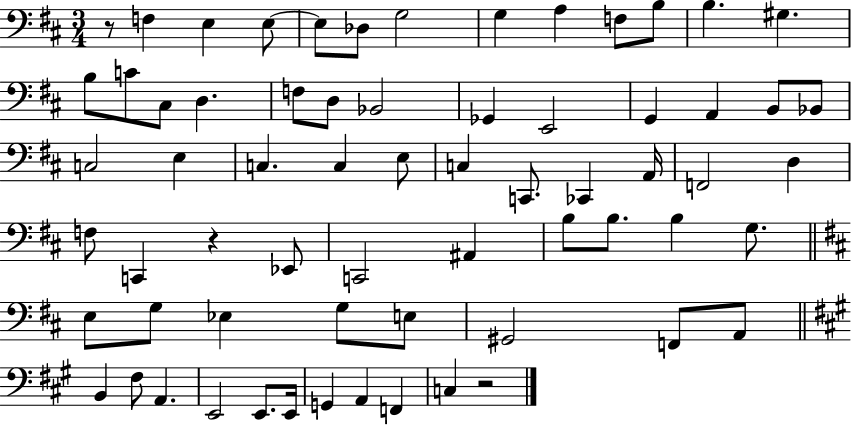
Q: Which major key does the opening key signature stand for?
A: D major